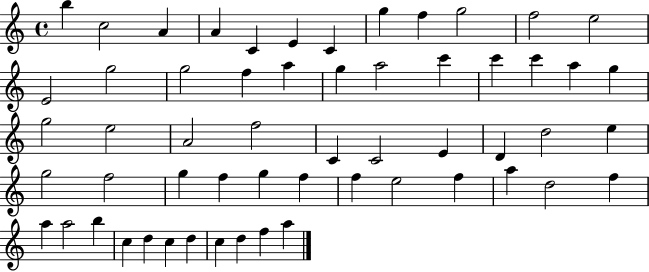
{
  \clef treble
  \time 4/4
  \defaultTimeSignature
  \key c \major
  b''4 c''2 a'4 | a'4 c'4 e'4 c'4 | g''4 f''4 g''2 | f''2 e''2 | \break e'2 g''2 | g''2 f''4 a''4 | g''4 a''2 c'''4 | c'''4 c'''4 a''4 g''4 | \break g''2 e''2 | a'2 f''2 | c'4 c'2 e'4 | d'4 d''2 e''4 | \break g''2 f''2 | g''4 f''4 g''4 f''4 | f''4 e''2 f''4 | a''4 d''2 f''4 | \break a''4 a''2 b''4 | c''4 d''4 c''4 d''4 | c''4 d''4 f''4 a''4 | \bar "|."
}